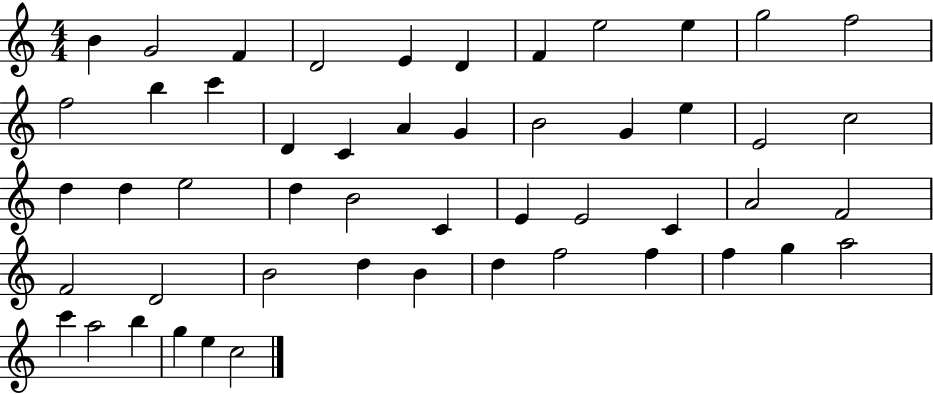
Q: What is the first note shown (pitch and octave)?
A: B4